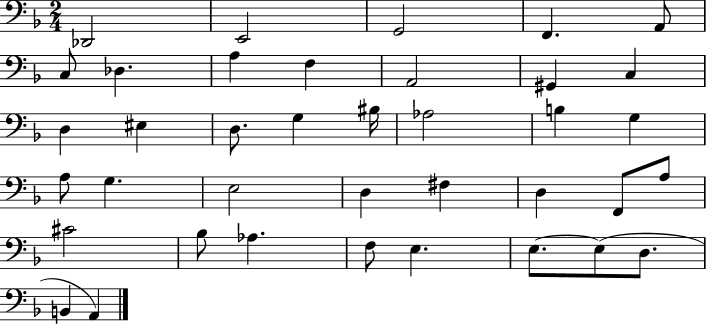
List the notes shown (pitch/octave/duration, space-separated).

Db2/h E2/h G2/h F2/q. A2/e C3/e Db3/q. A3/q F3/q A2/h G#2/q C3/q D3/q E#3/q D3/e. G3/q B#3/s Ab3/h B3/q G3/q A3/e G3/q. E3/h D3/q F#3/q D3/q F2/e A3/e C#4/h Bb3/e Ab3/q. F3/e E3/q. E3/e. E3/e D3/e. B2/q A2/q